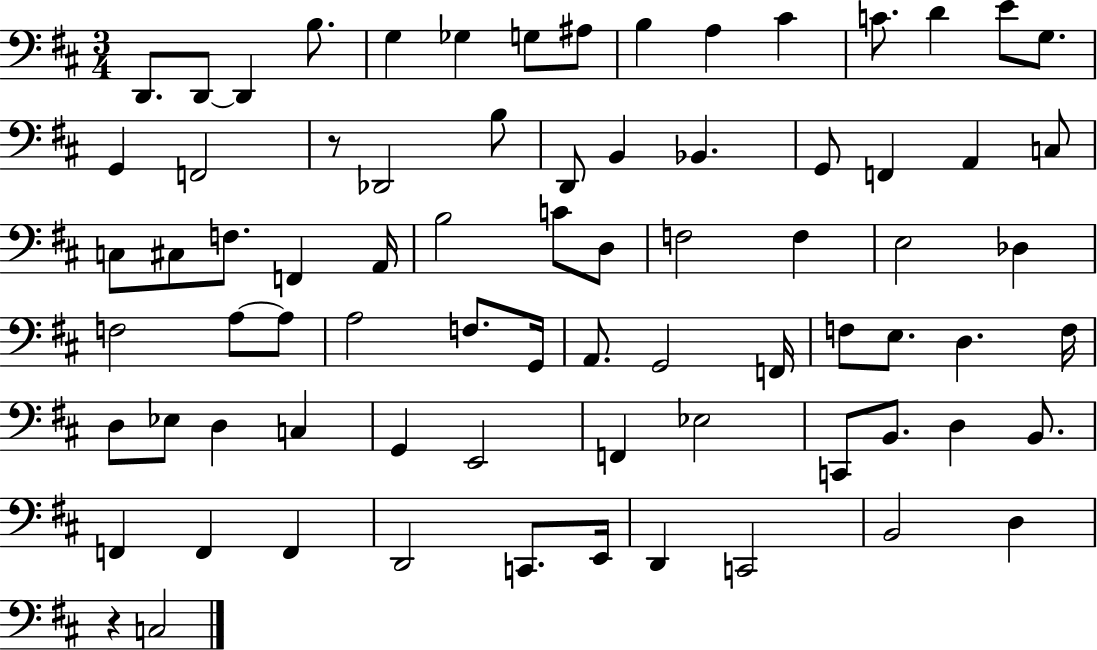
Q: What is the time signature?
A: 3/4